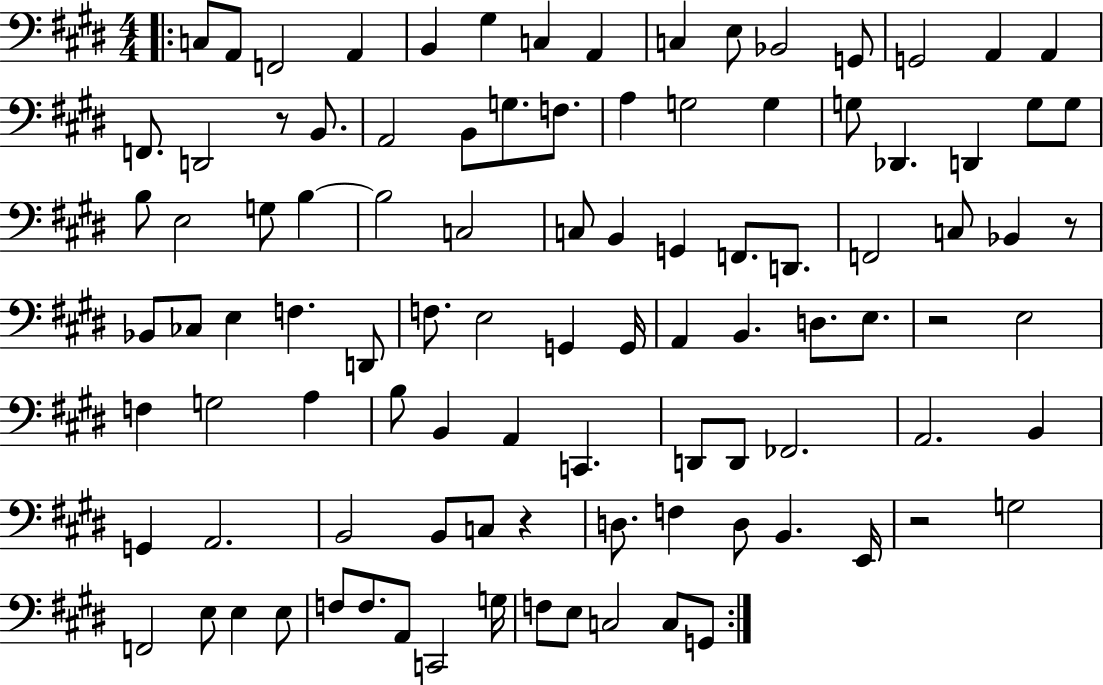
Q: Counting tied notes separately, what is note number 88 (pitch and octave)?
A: A2